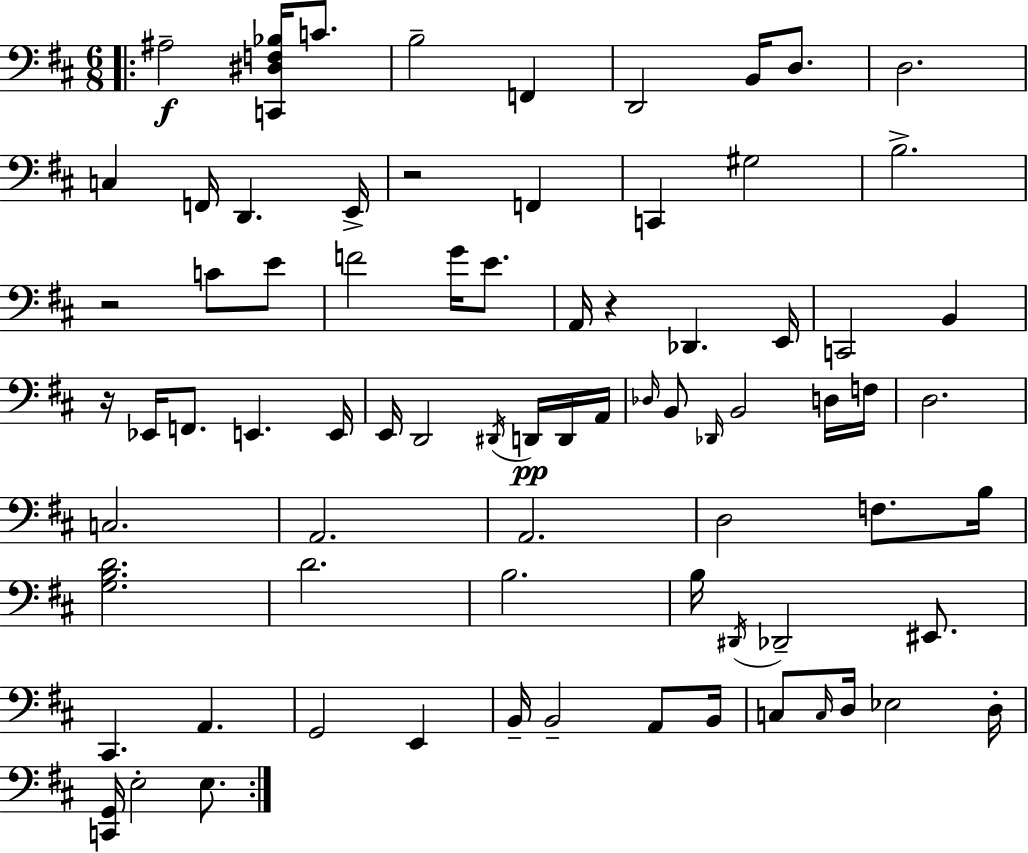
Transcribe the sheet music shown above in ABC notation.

X:1
T:
M:6/8
L:1/8
K:D clef=bass
|: !f!!tenuto!^A,4 [=C,,^D,=F,_B,]/2 =C3/2 | !tenuto!B,4 =F,,2 | D,,4 B,,/2 D,3/2 | D,6 |
=C,2 =F,,/2 D,,3 !accent!E,,/2 | z4 =F,,2 | =C,,2 ^G,4 | !accent!B,6 |
z4 =C E | =F4 G/2 E3/2 | A,,/2 z2 _D,,3 E,,/2 | =C,,4 B,,2 |
z/2 _E,,/2 =F,,3/2 =E,,3 =E,,/2 | E,,/2 D,,4 {/^D,,/2} !pp!=D,,/2 =D,,/2 A,,/2 | {_D,/2} B,, {_D,,/2} B,,4 =D,/2 =F,/2 | D,6 |
=C,6 | A,,6 | A,,6 | D,4 =F,3/2 B,/2 |
[G,B,D]6 | D6 | B,6 | B,/2 {/^D,,/2} !tenuto!_D,,4 ^E,,3/2 |
C,,3 A,,3 | G,,4 E,,2 | !tenuto!B,,/2 !tenuto!B,,4 A,, B,,/2 | =C, {=C,/2} D,/2 _E,4 .D,/2 |
[=C,,G,,]/2 .E,4 E,3/2 :|